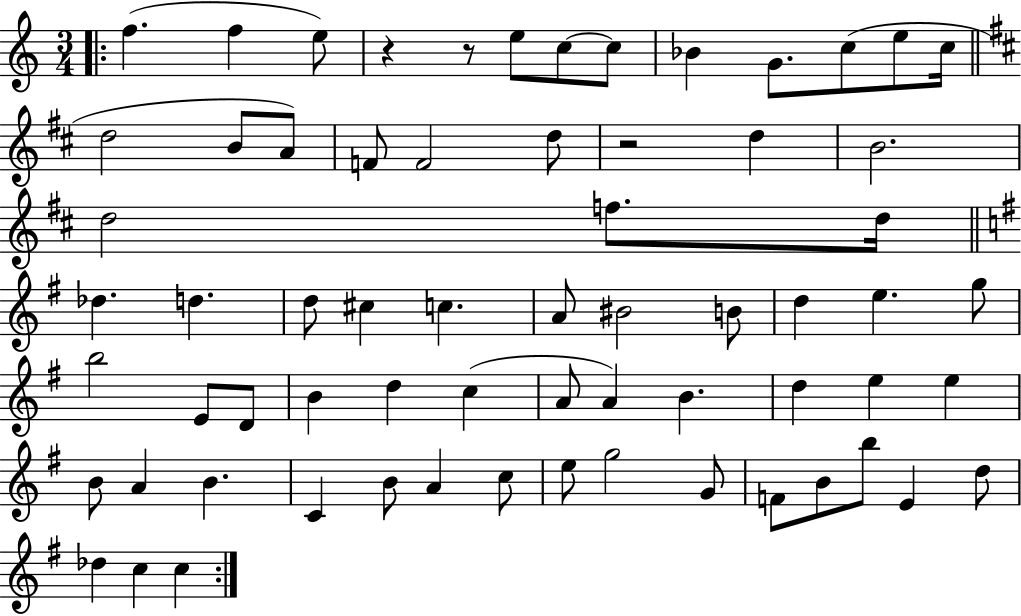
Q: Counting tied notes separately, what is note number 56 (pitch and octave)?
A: F4